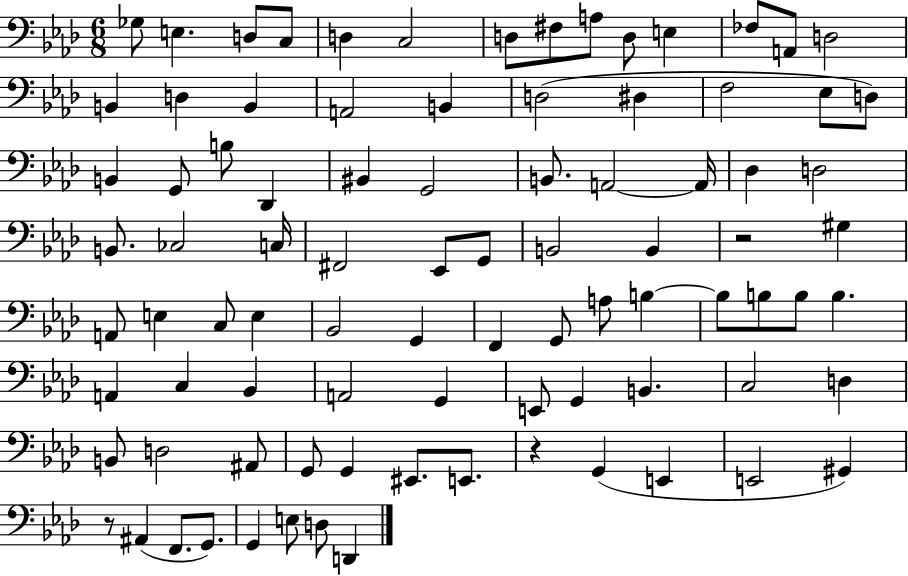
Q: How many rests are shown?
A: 3